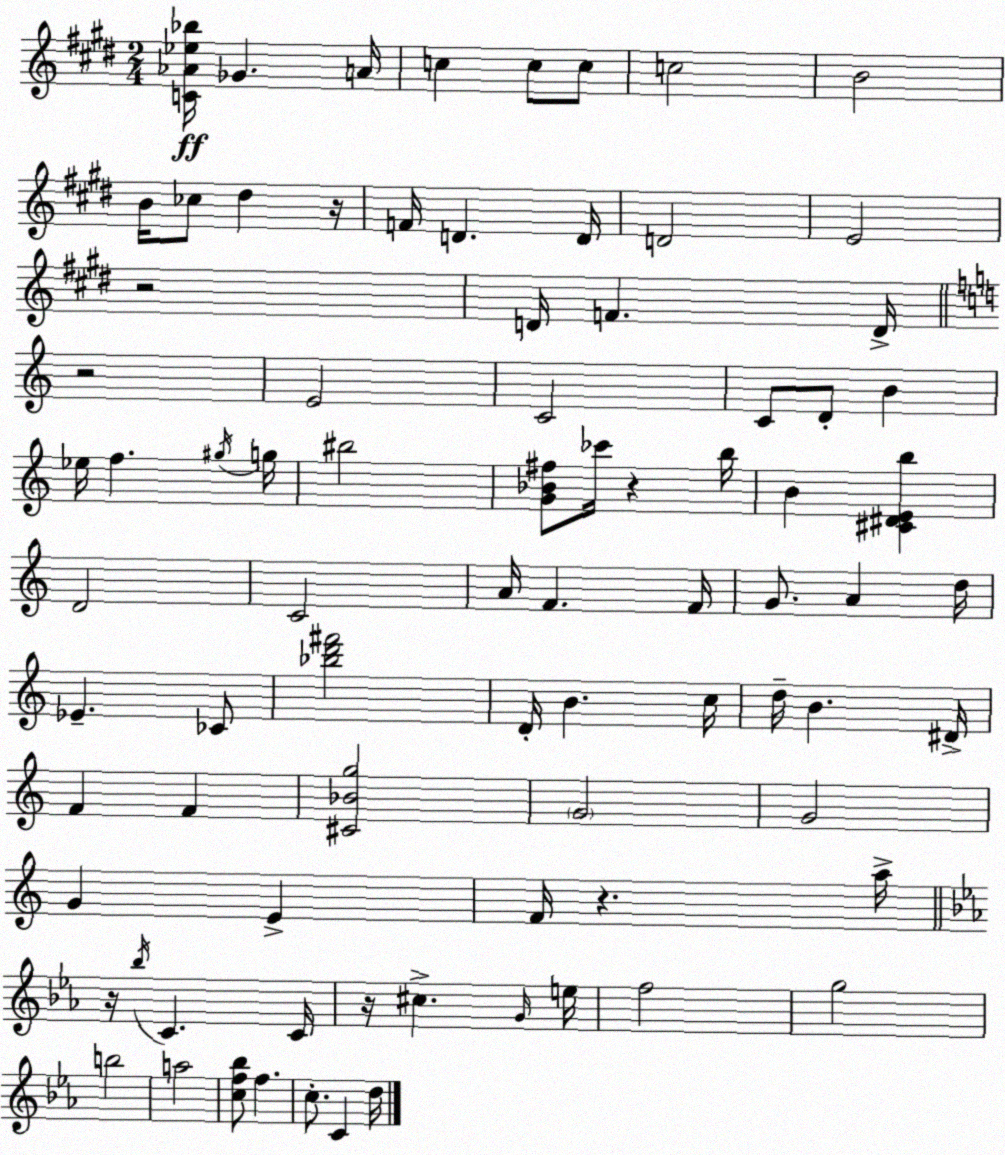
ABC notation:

X:1
T:
M:2/4
L:1/8
K:E
!ff![=C_A_e_b]/2 _G3 =A/2 | =c2 =c =c | =c4 | B4 |
B/2 _c d2 z/2 | =F/2 =D3 =D/2 | =D4 | E4 |
z4 | =D/2 =F3 !accent!=D/2 ||
K:Am
z4 | E4 | C4 | C .D B2 |
_e/2 f3 {/^g/2} =g/2 | ^b4 | [G_B^f] _c'/2 z2 =b/2 | B2 [^C^DEb]2 |
D4 | C4 | A/2 F3 F/2 | G3/2 A2 d/2 |
!tenuto!_E3 _C | [_bd'^f']4 | .D/2 B3 c/2 | !tenuto!d/2 B3 !accent!^D/2 |
F2 F2 | [^C_Bg]4 | G4 | G4 |
G2 !accent!E2 | F/2 z3 !accent!a/2 ||
K:Eb
z/2 {/b/2} C3 C/2 | z/2 !accent!^c3 {G/2} =e/2 | f4 | g4 |
=b4 | =a4 | [cfb] f3 | .c3/2 C2 d/2 |]